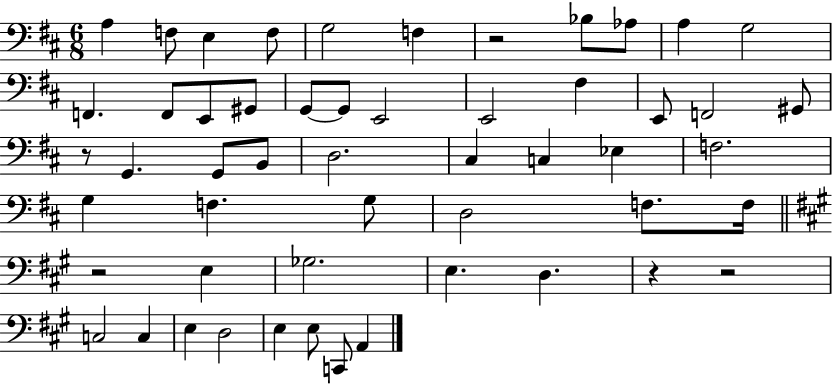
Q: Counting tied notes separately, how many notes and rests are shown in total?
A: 53